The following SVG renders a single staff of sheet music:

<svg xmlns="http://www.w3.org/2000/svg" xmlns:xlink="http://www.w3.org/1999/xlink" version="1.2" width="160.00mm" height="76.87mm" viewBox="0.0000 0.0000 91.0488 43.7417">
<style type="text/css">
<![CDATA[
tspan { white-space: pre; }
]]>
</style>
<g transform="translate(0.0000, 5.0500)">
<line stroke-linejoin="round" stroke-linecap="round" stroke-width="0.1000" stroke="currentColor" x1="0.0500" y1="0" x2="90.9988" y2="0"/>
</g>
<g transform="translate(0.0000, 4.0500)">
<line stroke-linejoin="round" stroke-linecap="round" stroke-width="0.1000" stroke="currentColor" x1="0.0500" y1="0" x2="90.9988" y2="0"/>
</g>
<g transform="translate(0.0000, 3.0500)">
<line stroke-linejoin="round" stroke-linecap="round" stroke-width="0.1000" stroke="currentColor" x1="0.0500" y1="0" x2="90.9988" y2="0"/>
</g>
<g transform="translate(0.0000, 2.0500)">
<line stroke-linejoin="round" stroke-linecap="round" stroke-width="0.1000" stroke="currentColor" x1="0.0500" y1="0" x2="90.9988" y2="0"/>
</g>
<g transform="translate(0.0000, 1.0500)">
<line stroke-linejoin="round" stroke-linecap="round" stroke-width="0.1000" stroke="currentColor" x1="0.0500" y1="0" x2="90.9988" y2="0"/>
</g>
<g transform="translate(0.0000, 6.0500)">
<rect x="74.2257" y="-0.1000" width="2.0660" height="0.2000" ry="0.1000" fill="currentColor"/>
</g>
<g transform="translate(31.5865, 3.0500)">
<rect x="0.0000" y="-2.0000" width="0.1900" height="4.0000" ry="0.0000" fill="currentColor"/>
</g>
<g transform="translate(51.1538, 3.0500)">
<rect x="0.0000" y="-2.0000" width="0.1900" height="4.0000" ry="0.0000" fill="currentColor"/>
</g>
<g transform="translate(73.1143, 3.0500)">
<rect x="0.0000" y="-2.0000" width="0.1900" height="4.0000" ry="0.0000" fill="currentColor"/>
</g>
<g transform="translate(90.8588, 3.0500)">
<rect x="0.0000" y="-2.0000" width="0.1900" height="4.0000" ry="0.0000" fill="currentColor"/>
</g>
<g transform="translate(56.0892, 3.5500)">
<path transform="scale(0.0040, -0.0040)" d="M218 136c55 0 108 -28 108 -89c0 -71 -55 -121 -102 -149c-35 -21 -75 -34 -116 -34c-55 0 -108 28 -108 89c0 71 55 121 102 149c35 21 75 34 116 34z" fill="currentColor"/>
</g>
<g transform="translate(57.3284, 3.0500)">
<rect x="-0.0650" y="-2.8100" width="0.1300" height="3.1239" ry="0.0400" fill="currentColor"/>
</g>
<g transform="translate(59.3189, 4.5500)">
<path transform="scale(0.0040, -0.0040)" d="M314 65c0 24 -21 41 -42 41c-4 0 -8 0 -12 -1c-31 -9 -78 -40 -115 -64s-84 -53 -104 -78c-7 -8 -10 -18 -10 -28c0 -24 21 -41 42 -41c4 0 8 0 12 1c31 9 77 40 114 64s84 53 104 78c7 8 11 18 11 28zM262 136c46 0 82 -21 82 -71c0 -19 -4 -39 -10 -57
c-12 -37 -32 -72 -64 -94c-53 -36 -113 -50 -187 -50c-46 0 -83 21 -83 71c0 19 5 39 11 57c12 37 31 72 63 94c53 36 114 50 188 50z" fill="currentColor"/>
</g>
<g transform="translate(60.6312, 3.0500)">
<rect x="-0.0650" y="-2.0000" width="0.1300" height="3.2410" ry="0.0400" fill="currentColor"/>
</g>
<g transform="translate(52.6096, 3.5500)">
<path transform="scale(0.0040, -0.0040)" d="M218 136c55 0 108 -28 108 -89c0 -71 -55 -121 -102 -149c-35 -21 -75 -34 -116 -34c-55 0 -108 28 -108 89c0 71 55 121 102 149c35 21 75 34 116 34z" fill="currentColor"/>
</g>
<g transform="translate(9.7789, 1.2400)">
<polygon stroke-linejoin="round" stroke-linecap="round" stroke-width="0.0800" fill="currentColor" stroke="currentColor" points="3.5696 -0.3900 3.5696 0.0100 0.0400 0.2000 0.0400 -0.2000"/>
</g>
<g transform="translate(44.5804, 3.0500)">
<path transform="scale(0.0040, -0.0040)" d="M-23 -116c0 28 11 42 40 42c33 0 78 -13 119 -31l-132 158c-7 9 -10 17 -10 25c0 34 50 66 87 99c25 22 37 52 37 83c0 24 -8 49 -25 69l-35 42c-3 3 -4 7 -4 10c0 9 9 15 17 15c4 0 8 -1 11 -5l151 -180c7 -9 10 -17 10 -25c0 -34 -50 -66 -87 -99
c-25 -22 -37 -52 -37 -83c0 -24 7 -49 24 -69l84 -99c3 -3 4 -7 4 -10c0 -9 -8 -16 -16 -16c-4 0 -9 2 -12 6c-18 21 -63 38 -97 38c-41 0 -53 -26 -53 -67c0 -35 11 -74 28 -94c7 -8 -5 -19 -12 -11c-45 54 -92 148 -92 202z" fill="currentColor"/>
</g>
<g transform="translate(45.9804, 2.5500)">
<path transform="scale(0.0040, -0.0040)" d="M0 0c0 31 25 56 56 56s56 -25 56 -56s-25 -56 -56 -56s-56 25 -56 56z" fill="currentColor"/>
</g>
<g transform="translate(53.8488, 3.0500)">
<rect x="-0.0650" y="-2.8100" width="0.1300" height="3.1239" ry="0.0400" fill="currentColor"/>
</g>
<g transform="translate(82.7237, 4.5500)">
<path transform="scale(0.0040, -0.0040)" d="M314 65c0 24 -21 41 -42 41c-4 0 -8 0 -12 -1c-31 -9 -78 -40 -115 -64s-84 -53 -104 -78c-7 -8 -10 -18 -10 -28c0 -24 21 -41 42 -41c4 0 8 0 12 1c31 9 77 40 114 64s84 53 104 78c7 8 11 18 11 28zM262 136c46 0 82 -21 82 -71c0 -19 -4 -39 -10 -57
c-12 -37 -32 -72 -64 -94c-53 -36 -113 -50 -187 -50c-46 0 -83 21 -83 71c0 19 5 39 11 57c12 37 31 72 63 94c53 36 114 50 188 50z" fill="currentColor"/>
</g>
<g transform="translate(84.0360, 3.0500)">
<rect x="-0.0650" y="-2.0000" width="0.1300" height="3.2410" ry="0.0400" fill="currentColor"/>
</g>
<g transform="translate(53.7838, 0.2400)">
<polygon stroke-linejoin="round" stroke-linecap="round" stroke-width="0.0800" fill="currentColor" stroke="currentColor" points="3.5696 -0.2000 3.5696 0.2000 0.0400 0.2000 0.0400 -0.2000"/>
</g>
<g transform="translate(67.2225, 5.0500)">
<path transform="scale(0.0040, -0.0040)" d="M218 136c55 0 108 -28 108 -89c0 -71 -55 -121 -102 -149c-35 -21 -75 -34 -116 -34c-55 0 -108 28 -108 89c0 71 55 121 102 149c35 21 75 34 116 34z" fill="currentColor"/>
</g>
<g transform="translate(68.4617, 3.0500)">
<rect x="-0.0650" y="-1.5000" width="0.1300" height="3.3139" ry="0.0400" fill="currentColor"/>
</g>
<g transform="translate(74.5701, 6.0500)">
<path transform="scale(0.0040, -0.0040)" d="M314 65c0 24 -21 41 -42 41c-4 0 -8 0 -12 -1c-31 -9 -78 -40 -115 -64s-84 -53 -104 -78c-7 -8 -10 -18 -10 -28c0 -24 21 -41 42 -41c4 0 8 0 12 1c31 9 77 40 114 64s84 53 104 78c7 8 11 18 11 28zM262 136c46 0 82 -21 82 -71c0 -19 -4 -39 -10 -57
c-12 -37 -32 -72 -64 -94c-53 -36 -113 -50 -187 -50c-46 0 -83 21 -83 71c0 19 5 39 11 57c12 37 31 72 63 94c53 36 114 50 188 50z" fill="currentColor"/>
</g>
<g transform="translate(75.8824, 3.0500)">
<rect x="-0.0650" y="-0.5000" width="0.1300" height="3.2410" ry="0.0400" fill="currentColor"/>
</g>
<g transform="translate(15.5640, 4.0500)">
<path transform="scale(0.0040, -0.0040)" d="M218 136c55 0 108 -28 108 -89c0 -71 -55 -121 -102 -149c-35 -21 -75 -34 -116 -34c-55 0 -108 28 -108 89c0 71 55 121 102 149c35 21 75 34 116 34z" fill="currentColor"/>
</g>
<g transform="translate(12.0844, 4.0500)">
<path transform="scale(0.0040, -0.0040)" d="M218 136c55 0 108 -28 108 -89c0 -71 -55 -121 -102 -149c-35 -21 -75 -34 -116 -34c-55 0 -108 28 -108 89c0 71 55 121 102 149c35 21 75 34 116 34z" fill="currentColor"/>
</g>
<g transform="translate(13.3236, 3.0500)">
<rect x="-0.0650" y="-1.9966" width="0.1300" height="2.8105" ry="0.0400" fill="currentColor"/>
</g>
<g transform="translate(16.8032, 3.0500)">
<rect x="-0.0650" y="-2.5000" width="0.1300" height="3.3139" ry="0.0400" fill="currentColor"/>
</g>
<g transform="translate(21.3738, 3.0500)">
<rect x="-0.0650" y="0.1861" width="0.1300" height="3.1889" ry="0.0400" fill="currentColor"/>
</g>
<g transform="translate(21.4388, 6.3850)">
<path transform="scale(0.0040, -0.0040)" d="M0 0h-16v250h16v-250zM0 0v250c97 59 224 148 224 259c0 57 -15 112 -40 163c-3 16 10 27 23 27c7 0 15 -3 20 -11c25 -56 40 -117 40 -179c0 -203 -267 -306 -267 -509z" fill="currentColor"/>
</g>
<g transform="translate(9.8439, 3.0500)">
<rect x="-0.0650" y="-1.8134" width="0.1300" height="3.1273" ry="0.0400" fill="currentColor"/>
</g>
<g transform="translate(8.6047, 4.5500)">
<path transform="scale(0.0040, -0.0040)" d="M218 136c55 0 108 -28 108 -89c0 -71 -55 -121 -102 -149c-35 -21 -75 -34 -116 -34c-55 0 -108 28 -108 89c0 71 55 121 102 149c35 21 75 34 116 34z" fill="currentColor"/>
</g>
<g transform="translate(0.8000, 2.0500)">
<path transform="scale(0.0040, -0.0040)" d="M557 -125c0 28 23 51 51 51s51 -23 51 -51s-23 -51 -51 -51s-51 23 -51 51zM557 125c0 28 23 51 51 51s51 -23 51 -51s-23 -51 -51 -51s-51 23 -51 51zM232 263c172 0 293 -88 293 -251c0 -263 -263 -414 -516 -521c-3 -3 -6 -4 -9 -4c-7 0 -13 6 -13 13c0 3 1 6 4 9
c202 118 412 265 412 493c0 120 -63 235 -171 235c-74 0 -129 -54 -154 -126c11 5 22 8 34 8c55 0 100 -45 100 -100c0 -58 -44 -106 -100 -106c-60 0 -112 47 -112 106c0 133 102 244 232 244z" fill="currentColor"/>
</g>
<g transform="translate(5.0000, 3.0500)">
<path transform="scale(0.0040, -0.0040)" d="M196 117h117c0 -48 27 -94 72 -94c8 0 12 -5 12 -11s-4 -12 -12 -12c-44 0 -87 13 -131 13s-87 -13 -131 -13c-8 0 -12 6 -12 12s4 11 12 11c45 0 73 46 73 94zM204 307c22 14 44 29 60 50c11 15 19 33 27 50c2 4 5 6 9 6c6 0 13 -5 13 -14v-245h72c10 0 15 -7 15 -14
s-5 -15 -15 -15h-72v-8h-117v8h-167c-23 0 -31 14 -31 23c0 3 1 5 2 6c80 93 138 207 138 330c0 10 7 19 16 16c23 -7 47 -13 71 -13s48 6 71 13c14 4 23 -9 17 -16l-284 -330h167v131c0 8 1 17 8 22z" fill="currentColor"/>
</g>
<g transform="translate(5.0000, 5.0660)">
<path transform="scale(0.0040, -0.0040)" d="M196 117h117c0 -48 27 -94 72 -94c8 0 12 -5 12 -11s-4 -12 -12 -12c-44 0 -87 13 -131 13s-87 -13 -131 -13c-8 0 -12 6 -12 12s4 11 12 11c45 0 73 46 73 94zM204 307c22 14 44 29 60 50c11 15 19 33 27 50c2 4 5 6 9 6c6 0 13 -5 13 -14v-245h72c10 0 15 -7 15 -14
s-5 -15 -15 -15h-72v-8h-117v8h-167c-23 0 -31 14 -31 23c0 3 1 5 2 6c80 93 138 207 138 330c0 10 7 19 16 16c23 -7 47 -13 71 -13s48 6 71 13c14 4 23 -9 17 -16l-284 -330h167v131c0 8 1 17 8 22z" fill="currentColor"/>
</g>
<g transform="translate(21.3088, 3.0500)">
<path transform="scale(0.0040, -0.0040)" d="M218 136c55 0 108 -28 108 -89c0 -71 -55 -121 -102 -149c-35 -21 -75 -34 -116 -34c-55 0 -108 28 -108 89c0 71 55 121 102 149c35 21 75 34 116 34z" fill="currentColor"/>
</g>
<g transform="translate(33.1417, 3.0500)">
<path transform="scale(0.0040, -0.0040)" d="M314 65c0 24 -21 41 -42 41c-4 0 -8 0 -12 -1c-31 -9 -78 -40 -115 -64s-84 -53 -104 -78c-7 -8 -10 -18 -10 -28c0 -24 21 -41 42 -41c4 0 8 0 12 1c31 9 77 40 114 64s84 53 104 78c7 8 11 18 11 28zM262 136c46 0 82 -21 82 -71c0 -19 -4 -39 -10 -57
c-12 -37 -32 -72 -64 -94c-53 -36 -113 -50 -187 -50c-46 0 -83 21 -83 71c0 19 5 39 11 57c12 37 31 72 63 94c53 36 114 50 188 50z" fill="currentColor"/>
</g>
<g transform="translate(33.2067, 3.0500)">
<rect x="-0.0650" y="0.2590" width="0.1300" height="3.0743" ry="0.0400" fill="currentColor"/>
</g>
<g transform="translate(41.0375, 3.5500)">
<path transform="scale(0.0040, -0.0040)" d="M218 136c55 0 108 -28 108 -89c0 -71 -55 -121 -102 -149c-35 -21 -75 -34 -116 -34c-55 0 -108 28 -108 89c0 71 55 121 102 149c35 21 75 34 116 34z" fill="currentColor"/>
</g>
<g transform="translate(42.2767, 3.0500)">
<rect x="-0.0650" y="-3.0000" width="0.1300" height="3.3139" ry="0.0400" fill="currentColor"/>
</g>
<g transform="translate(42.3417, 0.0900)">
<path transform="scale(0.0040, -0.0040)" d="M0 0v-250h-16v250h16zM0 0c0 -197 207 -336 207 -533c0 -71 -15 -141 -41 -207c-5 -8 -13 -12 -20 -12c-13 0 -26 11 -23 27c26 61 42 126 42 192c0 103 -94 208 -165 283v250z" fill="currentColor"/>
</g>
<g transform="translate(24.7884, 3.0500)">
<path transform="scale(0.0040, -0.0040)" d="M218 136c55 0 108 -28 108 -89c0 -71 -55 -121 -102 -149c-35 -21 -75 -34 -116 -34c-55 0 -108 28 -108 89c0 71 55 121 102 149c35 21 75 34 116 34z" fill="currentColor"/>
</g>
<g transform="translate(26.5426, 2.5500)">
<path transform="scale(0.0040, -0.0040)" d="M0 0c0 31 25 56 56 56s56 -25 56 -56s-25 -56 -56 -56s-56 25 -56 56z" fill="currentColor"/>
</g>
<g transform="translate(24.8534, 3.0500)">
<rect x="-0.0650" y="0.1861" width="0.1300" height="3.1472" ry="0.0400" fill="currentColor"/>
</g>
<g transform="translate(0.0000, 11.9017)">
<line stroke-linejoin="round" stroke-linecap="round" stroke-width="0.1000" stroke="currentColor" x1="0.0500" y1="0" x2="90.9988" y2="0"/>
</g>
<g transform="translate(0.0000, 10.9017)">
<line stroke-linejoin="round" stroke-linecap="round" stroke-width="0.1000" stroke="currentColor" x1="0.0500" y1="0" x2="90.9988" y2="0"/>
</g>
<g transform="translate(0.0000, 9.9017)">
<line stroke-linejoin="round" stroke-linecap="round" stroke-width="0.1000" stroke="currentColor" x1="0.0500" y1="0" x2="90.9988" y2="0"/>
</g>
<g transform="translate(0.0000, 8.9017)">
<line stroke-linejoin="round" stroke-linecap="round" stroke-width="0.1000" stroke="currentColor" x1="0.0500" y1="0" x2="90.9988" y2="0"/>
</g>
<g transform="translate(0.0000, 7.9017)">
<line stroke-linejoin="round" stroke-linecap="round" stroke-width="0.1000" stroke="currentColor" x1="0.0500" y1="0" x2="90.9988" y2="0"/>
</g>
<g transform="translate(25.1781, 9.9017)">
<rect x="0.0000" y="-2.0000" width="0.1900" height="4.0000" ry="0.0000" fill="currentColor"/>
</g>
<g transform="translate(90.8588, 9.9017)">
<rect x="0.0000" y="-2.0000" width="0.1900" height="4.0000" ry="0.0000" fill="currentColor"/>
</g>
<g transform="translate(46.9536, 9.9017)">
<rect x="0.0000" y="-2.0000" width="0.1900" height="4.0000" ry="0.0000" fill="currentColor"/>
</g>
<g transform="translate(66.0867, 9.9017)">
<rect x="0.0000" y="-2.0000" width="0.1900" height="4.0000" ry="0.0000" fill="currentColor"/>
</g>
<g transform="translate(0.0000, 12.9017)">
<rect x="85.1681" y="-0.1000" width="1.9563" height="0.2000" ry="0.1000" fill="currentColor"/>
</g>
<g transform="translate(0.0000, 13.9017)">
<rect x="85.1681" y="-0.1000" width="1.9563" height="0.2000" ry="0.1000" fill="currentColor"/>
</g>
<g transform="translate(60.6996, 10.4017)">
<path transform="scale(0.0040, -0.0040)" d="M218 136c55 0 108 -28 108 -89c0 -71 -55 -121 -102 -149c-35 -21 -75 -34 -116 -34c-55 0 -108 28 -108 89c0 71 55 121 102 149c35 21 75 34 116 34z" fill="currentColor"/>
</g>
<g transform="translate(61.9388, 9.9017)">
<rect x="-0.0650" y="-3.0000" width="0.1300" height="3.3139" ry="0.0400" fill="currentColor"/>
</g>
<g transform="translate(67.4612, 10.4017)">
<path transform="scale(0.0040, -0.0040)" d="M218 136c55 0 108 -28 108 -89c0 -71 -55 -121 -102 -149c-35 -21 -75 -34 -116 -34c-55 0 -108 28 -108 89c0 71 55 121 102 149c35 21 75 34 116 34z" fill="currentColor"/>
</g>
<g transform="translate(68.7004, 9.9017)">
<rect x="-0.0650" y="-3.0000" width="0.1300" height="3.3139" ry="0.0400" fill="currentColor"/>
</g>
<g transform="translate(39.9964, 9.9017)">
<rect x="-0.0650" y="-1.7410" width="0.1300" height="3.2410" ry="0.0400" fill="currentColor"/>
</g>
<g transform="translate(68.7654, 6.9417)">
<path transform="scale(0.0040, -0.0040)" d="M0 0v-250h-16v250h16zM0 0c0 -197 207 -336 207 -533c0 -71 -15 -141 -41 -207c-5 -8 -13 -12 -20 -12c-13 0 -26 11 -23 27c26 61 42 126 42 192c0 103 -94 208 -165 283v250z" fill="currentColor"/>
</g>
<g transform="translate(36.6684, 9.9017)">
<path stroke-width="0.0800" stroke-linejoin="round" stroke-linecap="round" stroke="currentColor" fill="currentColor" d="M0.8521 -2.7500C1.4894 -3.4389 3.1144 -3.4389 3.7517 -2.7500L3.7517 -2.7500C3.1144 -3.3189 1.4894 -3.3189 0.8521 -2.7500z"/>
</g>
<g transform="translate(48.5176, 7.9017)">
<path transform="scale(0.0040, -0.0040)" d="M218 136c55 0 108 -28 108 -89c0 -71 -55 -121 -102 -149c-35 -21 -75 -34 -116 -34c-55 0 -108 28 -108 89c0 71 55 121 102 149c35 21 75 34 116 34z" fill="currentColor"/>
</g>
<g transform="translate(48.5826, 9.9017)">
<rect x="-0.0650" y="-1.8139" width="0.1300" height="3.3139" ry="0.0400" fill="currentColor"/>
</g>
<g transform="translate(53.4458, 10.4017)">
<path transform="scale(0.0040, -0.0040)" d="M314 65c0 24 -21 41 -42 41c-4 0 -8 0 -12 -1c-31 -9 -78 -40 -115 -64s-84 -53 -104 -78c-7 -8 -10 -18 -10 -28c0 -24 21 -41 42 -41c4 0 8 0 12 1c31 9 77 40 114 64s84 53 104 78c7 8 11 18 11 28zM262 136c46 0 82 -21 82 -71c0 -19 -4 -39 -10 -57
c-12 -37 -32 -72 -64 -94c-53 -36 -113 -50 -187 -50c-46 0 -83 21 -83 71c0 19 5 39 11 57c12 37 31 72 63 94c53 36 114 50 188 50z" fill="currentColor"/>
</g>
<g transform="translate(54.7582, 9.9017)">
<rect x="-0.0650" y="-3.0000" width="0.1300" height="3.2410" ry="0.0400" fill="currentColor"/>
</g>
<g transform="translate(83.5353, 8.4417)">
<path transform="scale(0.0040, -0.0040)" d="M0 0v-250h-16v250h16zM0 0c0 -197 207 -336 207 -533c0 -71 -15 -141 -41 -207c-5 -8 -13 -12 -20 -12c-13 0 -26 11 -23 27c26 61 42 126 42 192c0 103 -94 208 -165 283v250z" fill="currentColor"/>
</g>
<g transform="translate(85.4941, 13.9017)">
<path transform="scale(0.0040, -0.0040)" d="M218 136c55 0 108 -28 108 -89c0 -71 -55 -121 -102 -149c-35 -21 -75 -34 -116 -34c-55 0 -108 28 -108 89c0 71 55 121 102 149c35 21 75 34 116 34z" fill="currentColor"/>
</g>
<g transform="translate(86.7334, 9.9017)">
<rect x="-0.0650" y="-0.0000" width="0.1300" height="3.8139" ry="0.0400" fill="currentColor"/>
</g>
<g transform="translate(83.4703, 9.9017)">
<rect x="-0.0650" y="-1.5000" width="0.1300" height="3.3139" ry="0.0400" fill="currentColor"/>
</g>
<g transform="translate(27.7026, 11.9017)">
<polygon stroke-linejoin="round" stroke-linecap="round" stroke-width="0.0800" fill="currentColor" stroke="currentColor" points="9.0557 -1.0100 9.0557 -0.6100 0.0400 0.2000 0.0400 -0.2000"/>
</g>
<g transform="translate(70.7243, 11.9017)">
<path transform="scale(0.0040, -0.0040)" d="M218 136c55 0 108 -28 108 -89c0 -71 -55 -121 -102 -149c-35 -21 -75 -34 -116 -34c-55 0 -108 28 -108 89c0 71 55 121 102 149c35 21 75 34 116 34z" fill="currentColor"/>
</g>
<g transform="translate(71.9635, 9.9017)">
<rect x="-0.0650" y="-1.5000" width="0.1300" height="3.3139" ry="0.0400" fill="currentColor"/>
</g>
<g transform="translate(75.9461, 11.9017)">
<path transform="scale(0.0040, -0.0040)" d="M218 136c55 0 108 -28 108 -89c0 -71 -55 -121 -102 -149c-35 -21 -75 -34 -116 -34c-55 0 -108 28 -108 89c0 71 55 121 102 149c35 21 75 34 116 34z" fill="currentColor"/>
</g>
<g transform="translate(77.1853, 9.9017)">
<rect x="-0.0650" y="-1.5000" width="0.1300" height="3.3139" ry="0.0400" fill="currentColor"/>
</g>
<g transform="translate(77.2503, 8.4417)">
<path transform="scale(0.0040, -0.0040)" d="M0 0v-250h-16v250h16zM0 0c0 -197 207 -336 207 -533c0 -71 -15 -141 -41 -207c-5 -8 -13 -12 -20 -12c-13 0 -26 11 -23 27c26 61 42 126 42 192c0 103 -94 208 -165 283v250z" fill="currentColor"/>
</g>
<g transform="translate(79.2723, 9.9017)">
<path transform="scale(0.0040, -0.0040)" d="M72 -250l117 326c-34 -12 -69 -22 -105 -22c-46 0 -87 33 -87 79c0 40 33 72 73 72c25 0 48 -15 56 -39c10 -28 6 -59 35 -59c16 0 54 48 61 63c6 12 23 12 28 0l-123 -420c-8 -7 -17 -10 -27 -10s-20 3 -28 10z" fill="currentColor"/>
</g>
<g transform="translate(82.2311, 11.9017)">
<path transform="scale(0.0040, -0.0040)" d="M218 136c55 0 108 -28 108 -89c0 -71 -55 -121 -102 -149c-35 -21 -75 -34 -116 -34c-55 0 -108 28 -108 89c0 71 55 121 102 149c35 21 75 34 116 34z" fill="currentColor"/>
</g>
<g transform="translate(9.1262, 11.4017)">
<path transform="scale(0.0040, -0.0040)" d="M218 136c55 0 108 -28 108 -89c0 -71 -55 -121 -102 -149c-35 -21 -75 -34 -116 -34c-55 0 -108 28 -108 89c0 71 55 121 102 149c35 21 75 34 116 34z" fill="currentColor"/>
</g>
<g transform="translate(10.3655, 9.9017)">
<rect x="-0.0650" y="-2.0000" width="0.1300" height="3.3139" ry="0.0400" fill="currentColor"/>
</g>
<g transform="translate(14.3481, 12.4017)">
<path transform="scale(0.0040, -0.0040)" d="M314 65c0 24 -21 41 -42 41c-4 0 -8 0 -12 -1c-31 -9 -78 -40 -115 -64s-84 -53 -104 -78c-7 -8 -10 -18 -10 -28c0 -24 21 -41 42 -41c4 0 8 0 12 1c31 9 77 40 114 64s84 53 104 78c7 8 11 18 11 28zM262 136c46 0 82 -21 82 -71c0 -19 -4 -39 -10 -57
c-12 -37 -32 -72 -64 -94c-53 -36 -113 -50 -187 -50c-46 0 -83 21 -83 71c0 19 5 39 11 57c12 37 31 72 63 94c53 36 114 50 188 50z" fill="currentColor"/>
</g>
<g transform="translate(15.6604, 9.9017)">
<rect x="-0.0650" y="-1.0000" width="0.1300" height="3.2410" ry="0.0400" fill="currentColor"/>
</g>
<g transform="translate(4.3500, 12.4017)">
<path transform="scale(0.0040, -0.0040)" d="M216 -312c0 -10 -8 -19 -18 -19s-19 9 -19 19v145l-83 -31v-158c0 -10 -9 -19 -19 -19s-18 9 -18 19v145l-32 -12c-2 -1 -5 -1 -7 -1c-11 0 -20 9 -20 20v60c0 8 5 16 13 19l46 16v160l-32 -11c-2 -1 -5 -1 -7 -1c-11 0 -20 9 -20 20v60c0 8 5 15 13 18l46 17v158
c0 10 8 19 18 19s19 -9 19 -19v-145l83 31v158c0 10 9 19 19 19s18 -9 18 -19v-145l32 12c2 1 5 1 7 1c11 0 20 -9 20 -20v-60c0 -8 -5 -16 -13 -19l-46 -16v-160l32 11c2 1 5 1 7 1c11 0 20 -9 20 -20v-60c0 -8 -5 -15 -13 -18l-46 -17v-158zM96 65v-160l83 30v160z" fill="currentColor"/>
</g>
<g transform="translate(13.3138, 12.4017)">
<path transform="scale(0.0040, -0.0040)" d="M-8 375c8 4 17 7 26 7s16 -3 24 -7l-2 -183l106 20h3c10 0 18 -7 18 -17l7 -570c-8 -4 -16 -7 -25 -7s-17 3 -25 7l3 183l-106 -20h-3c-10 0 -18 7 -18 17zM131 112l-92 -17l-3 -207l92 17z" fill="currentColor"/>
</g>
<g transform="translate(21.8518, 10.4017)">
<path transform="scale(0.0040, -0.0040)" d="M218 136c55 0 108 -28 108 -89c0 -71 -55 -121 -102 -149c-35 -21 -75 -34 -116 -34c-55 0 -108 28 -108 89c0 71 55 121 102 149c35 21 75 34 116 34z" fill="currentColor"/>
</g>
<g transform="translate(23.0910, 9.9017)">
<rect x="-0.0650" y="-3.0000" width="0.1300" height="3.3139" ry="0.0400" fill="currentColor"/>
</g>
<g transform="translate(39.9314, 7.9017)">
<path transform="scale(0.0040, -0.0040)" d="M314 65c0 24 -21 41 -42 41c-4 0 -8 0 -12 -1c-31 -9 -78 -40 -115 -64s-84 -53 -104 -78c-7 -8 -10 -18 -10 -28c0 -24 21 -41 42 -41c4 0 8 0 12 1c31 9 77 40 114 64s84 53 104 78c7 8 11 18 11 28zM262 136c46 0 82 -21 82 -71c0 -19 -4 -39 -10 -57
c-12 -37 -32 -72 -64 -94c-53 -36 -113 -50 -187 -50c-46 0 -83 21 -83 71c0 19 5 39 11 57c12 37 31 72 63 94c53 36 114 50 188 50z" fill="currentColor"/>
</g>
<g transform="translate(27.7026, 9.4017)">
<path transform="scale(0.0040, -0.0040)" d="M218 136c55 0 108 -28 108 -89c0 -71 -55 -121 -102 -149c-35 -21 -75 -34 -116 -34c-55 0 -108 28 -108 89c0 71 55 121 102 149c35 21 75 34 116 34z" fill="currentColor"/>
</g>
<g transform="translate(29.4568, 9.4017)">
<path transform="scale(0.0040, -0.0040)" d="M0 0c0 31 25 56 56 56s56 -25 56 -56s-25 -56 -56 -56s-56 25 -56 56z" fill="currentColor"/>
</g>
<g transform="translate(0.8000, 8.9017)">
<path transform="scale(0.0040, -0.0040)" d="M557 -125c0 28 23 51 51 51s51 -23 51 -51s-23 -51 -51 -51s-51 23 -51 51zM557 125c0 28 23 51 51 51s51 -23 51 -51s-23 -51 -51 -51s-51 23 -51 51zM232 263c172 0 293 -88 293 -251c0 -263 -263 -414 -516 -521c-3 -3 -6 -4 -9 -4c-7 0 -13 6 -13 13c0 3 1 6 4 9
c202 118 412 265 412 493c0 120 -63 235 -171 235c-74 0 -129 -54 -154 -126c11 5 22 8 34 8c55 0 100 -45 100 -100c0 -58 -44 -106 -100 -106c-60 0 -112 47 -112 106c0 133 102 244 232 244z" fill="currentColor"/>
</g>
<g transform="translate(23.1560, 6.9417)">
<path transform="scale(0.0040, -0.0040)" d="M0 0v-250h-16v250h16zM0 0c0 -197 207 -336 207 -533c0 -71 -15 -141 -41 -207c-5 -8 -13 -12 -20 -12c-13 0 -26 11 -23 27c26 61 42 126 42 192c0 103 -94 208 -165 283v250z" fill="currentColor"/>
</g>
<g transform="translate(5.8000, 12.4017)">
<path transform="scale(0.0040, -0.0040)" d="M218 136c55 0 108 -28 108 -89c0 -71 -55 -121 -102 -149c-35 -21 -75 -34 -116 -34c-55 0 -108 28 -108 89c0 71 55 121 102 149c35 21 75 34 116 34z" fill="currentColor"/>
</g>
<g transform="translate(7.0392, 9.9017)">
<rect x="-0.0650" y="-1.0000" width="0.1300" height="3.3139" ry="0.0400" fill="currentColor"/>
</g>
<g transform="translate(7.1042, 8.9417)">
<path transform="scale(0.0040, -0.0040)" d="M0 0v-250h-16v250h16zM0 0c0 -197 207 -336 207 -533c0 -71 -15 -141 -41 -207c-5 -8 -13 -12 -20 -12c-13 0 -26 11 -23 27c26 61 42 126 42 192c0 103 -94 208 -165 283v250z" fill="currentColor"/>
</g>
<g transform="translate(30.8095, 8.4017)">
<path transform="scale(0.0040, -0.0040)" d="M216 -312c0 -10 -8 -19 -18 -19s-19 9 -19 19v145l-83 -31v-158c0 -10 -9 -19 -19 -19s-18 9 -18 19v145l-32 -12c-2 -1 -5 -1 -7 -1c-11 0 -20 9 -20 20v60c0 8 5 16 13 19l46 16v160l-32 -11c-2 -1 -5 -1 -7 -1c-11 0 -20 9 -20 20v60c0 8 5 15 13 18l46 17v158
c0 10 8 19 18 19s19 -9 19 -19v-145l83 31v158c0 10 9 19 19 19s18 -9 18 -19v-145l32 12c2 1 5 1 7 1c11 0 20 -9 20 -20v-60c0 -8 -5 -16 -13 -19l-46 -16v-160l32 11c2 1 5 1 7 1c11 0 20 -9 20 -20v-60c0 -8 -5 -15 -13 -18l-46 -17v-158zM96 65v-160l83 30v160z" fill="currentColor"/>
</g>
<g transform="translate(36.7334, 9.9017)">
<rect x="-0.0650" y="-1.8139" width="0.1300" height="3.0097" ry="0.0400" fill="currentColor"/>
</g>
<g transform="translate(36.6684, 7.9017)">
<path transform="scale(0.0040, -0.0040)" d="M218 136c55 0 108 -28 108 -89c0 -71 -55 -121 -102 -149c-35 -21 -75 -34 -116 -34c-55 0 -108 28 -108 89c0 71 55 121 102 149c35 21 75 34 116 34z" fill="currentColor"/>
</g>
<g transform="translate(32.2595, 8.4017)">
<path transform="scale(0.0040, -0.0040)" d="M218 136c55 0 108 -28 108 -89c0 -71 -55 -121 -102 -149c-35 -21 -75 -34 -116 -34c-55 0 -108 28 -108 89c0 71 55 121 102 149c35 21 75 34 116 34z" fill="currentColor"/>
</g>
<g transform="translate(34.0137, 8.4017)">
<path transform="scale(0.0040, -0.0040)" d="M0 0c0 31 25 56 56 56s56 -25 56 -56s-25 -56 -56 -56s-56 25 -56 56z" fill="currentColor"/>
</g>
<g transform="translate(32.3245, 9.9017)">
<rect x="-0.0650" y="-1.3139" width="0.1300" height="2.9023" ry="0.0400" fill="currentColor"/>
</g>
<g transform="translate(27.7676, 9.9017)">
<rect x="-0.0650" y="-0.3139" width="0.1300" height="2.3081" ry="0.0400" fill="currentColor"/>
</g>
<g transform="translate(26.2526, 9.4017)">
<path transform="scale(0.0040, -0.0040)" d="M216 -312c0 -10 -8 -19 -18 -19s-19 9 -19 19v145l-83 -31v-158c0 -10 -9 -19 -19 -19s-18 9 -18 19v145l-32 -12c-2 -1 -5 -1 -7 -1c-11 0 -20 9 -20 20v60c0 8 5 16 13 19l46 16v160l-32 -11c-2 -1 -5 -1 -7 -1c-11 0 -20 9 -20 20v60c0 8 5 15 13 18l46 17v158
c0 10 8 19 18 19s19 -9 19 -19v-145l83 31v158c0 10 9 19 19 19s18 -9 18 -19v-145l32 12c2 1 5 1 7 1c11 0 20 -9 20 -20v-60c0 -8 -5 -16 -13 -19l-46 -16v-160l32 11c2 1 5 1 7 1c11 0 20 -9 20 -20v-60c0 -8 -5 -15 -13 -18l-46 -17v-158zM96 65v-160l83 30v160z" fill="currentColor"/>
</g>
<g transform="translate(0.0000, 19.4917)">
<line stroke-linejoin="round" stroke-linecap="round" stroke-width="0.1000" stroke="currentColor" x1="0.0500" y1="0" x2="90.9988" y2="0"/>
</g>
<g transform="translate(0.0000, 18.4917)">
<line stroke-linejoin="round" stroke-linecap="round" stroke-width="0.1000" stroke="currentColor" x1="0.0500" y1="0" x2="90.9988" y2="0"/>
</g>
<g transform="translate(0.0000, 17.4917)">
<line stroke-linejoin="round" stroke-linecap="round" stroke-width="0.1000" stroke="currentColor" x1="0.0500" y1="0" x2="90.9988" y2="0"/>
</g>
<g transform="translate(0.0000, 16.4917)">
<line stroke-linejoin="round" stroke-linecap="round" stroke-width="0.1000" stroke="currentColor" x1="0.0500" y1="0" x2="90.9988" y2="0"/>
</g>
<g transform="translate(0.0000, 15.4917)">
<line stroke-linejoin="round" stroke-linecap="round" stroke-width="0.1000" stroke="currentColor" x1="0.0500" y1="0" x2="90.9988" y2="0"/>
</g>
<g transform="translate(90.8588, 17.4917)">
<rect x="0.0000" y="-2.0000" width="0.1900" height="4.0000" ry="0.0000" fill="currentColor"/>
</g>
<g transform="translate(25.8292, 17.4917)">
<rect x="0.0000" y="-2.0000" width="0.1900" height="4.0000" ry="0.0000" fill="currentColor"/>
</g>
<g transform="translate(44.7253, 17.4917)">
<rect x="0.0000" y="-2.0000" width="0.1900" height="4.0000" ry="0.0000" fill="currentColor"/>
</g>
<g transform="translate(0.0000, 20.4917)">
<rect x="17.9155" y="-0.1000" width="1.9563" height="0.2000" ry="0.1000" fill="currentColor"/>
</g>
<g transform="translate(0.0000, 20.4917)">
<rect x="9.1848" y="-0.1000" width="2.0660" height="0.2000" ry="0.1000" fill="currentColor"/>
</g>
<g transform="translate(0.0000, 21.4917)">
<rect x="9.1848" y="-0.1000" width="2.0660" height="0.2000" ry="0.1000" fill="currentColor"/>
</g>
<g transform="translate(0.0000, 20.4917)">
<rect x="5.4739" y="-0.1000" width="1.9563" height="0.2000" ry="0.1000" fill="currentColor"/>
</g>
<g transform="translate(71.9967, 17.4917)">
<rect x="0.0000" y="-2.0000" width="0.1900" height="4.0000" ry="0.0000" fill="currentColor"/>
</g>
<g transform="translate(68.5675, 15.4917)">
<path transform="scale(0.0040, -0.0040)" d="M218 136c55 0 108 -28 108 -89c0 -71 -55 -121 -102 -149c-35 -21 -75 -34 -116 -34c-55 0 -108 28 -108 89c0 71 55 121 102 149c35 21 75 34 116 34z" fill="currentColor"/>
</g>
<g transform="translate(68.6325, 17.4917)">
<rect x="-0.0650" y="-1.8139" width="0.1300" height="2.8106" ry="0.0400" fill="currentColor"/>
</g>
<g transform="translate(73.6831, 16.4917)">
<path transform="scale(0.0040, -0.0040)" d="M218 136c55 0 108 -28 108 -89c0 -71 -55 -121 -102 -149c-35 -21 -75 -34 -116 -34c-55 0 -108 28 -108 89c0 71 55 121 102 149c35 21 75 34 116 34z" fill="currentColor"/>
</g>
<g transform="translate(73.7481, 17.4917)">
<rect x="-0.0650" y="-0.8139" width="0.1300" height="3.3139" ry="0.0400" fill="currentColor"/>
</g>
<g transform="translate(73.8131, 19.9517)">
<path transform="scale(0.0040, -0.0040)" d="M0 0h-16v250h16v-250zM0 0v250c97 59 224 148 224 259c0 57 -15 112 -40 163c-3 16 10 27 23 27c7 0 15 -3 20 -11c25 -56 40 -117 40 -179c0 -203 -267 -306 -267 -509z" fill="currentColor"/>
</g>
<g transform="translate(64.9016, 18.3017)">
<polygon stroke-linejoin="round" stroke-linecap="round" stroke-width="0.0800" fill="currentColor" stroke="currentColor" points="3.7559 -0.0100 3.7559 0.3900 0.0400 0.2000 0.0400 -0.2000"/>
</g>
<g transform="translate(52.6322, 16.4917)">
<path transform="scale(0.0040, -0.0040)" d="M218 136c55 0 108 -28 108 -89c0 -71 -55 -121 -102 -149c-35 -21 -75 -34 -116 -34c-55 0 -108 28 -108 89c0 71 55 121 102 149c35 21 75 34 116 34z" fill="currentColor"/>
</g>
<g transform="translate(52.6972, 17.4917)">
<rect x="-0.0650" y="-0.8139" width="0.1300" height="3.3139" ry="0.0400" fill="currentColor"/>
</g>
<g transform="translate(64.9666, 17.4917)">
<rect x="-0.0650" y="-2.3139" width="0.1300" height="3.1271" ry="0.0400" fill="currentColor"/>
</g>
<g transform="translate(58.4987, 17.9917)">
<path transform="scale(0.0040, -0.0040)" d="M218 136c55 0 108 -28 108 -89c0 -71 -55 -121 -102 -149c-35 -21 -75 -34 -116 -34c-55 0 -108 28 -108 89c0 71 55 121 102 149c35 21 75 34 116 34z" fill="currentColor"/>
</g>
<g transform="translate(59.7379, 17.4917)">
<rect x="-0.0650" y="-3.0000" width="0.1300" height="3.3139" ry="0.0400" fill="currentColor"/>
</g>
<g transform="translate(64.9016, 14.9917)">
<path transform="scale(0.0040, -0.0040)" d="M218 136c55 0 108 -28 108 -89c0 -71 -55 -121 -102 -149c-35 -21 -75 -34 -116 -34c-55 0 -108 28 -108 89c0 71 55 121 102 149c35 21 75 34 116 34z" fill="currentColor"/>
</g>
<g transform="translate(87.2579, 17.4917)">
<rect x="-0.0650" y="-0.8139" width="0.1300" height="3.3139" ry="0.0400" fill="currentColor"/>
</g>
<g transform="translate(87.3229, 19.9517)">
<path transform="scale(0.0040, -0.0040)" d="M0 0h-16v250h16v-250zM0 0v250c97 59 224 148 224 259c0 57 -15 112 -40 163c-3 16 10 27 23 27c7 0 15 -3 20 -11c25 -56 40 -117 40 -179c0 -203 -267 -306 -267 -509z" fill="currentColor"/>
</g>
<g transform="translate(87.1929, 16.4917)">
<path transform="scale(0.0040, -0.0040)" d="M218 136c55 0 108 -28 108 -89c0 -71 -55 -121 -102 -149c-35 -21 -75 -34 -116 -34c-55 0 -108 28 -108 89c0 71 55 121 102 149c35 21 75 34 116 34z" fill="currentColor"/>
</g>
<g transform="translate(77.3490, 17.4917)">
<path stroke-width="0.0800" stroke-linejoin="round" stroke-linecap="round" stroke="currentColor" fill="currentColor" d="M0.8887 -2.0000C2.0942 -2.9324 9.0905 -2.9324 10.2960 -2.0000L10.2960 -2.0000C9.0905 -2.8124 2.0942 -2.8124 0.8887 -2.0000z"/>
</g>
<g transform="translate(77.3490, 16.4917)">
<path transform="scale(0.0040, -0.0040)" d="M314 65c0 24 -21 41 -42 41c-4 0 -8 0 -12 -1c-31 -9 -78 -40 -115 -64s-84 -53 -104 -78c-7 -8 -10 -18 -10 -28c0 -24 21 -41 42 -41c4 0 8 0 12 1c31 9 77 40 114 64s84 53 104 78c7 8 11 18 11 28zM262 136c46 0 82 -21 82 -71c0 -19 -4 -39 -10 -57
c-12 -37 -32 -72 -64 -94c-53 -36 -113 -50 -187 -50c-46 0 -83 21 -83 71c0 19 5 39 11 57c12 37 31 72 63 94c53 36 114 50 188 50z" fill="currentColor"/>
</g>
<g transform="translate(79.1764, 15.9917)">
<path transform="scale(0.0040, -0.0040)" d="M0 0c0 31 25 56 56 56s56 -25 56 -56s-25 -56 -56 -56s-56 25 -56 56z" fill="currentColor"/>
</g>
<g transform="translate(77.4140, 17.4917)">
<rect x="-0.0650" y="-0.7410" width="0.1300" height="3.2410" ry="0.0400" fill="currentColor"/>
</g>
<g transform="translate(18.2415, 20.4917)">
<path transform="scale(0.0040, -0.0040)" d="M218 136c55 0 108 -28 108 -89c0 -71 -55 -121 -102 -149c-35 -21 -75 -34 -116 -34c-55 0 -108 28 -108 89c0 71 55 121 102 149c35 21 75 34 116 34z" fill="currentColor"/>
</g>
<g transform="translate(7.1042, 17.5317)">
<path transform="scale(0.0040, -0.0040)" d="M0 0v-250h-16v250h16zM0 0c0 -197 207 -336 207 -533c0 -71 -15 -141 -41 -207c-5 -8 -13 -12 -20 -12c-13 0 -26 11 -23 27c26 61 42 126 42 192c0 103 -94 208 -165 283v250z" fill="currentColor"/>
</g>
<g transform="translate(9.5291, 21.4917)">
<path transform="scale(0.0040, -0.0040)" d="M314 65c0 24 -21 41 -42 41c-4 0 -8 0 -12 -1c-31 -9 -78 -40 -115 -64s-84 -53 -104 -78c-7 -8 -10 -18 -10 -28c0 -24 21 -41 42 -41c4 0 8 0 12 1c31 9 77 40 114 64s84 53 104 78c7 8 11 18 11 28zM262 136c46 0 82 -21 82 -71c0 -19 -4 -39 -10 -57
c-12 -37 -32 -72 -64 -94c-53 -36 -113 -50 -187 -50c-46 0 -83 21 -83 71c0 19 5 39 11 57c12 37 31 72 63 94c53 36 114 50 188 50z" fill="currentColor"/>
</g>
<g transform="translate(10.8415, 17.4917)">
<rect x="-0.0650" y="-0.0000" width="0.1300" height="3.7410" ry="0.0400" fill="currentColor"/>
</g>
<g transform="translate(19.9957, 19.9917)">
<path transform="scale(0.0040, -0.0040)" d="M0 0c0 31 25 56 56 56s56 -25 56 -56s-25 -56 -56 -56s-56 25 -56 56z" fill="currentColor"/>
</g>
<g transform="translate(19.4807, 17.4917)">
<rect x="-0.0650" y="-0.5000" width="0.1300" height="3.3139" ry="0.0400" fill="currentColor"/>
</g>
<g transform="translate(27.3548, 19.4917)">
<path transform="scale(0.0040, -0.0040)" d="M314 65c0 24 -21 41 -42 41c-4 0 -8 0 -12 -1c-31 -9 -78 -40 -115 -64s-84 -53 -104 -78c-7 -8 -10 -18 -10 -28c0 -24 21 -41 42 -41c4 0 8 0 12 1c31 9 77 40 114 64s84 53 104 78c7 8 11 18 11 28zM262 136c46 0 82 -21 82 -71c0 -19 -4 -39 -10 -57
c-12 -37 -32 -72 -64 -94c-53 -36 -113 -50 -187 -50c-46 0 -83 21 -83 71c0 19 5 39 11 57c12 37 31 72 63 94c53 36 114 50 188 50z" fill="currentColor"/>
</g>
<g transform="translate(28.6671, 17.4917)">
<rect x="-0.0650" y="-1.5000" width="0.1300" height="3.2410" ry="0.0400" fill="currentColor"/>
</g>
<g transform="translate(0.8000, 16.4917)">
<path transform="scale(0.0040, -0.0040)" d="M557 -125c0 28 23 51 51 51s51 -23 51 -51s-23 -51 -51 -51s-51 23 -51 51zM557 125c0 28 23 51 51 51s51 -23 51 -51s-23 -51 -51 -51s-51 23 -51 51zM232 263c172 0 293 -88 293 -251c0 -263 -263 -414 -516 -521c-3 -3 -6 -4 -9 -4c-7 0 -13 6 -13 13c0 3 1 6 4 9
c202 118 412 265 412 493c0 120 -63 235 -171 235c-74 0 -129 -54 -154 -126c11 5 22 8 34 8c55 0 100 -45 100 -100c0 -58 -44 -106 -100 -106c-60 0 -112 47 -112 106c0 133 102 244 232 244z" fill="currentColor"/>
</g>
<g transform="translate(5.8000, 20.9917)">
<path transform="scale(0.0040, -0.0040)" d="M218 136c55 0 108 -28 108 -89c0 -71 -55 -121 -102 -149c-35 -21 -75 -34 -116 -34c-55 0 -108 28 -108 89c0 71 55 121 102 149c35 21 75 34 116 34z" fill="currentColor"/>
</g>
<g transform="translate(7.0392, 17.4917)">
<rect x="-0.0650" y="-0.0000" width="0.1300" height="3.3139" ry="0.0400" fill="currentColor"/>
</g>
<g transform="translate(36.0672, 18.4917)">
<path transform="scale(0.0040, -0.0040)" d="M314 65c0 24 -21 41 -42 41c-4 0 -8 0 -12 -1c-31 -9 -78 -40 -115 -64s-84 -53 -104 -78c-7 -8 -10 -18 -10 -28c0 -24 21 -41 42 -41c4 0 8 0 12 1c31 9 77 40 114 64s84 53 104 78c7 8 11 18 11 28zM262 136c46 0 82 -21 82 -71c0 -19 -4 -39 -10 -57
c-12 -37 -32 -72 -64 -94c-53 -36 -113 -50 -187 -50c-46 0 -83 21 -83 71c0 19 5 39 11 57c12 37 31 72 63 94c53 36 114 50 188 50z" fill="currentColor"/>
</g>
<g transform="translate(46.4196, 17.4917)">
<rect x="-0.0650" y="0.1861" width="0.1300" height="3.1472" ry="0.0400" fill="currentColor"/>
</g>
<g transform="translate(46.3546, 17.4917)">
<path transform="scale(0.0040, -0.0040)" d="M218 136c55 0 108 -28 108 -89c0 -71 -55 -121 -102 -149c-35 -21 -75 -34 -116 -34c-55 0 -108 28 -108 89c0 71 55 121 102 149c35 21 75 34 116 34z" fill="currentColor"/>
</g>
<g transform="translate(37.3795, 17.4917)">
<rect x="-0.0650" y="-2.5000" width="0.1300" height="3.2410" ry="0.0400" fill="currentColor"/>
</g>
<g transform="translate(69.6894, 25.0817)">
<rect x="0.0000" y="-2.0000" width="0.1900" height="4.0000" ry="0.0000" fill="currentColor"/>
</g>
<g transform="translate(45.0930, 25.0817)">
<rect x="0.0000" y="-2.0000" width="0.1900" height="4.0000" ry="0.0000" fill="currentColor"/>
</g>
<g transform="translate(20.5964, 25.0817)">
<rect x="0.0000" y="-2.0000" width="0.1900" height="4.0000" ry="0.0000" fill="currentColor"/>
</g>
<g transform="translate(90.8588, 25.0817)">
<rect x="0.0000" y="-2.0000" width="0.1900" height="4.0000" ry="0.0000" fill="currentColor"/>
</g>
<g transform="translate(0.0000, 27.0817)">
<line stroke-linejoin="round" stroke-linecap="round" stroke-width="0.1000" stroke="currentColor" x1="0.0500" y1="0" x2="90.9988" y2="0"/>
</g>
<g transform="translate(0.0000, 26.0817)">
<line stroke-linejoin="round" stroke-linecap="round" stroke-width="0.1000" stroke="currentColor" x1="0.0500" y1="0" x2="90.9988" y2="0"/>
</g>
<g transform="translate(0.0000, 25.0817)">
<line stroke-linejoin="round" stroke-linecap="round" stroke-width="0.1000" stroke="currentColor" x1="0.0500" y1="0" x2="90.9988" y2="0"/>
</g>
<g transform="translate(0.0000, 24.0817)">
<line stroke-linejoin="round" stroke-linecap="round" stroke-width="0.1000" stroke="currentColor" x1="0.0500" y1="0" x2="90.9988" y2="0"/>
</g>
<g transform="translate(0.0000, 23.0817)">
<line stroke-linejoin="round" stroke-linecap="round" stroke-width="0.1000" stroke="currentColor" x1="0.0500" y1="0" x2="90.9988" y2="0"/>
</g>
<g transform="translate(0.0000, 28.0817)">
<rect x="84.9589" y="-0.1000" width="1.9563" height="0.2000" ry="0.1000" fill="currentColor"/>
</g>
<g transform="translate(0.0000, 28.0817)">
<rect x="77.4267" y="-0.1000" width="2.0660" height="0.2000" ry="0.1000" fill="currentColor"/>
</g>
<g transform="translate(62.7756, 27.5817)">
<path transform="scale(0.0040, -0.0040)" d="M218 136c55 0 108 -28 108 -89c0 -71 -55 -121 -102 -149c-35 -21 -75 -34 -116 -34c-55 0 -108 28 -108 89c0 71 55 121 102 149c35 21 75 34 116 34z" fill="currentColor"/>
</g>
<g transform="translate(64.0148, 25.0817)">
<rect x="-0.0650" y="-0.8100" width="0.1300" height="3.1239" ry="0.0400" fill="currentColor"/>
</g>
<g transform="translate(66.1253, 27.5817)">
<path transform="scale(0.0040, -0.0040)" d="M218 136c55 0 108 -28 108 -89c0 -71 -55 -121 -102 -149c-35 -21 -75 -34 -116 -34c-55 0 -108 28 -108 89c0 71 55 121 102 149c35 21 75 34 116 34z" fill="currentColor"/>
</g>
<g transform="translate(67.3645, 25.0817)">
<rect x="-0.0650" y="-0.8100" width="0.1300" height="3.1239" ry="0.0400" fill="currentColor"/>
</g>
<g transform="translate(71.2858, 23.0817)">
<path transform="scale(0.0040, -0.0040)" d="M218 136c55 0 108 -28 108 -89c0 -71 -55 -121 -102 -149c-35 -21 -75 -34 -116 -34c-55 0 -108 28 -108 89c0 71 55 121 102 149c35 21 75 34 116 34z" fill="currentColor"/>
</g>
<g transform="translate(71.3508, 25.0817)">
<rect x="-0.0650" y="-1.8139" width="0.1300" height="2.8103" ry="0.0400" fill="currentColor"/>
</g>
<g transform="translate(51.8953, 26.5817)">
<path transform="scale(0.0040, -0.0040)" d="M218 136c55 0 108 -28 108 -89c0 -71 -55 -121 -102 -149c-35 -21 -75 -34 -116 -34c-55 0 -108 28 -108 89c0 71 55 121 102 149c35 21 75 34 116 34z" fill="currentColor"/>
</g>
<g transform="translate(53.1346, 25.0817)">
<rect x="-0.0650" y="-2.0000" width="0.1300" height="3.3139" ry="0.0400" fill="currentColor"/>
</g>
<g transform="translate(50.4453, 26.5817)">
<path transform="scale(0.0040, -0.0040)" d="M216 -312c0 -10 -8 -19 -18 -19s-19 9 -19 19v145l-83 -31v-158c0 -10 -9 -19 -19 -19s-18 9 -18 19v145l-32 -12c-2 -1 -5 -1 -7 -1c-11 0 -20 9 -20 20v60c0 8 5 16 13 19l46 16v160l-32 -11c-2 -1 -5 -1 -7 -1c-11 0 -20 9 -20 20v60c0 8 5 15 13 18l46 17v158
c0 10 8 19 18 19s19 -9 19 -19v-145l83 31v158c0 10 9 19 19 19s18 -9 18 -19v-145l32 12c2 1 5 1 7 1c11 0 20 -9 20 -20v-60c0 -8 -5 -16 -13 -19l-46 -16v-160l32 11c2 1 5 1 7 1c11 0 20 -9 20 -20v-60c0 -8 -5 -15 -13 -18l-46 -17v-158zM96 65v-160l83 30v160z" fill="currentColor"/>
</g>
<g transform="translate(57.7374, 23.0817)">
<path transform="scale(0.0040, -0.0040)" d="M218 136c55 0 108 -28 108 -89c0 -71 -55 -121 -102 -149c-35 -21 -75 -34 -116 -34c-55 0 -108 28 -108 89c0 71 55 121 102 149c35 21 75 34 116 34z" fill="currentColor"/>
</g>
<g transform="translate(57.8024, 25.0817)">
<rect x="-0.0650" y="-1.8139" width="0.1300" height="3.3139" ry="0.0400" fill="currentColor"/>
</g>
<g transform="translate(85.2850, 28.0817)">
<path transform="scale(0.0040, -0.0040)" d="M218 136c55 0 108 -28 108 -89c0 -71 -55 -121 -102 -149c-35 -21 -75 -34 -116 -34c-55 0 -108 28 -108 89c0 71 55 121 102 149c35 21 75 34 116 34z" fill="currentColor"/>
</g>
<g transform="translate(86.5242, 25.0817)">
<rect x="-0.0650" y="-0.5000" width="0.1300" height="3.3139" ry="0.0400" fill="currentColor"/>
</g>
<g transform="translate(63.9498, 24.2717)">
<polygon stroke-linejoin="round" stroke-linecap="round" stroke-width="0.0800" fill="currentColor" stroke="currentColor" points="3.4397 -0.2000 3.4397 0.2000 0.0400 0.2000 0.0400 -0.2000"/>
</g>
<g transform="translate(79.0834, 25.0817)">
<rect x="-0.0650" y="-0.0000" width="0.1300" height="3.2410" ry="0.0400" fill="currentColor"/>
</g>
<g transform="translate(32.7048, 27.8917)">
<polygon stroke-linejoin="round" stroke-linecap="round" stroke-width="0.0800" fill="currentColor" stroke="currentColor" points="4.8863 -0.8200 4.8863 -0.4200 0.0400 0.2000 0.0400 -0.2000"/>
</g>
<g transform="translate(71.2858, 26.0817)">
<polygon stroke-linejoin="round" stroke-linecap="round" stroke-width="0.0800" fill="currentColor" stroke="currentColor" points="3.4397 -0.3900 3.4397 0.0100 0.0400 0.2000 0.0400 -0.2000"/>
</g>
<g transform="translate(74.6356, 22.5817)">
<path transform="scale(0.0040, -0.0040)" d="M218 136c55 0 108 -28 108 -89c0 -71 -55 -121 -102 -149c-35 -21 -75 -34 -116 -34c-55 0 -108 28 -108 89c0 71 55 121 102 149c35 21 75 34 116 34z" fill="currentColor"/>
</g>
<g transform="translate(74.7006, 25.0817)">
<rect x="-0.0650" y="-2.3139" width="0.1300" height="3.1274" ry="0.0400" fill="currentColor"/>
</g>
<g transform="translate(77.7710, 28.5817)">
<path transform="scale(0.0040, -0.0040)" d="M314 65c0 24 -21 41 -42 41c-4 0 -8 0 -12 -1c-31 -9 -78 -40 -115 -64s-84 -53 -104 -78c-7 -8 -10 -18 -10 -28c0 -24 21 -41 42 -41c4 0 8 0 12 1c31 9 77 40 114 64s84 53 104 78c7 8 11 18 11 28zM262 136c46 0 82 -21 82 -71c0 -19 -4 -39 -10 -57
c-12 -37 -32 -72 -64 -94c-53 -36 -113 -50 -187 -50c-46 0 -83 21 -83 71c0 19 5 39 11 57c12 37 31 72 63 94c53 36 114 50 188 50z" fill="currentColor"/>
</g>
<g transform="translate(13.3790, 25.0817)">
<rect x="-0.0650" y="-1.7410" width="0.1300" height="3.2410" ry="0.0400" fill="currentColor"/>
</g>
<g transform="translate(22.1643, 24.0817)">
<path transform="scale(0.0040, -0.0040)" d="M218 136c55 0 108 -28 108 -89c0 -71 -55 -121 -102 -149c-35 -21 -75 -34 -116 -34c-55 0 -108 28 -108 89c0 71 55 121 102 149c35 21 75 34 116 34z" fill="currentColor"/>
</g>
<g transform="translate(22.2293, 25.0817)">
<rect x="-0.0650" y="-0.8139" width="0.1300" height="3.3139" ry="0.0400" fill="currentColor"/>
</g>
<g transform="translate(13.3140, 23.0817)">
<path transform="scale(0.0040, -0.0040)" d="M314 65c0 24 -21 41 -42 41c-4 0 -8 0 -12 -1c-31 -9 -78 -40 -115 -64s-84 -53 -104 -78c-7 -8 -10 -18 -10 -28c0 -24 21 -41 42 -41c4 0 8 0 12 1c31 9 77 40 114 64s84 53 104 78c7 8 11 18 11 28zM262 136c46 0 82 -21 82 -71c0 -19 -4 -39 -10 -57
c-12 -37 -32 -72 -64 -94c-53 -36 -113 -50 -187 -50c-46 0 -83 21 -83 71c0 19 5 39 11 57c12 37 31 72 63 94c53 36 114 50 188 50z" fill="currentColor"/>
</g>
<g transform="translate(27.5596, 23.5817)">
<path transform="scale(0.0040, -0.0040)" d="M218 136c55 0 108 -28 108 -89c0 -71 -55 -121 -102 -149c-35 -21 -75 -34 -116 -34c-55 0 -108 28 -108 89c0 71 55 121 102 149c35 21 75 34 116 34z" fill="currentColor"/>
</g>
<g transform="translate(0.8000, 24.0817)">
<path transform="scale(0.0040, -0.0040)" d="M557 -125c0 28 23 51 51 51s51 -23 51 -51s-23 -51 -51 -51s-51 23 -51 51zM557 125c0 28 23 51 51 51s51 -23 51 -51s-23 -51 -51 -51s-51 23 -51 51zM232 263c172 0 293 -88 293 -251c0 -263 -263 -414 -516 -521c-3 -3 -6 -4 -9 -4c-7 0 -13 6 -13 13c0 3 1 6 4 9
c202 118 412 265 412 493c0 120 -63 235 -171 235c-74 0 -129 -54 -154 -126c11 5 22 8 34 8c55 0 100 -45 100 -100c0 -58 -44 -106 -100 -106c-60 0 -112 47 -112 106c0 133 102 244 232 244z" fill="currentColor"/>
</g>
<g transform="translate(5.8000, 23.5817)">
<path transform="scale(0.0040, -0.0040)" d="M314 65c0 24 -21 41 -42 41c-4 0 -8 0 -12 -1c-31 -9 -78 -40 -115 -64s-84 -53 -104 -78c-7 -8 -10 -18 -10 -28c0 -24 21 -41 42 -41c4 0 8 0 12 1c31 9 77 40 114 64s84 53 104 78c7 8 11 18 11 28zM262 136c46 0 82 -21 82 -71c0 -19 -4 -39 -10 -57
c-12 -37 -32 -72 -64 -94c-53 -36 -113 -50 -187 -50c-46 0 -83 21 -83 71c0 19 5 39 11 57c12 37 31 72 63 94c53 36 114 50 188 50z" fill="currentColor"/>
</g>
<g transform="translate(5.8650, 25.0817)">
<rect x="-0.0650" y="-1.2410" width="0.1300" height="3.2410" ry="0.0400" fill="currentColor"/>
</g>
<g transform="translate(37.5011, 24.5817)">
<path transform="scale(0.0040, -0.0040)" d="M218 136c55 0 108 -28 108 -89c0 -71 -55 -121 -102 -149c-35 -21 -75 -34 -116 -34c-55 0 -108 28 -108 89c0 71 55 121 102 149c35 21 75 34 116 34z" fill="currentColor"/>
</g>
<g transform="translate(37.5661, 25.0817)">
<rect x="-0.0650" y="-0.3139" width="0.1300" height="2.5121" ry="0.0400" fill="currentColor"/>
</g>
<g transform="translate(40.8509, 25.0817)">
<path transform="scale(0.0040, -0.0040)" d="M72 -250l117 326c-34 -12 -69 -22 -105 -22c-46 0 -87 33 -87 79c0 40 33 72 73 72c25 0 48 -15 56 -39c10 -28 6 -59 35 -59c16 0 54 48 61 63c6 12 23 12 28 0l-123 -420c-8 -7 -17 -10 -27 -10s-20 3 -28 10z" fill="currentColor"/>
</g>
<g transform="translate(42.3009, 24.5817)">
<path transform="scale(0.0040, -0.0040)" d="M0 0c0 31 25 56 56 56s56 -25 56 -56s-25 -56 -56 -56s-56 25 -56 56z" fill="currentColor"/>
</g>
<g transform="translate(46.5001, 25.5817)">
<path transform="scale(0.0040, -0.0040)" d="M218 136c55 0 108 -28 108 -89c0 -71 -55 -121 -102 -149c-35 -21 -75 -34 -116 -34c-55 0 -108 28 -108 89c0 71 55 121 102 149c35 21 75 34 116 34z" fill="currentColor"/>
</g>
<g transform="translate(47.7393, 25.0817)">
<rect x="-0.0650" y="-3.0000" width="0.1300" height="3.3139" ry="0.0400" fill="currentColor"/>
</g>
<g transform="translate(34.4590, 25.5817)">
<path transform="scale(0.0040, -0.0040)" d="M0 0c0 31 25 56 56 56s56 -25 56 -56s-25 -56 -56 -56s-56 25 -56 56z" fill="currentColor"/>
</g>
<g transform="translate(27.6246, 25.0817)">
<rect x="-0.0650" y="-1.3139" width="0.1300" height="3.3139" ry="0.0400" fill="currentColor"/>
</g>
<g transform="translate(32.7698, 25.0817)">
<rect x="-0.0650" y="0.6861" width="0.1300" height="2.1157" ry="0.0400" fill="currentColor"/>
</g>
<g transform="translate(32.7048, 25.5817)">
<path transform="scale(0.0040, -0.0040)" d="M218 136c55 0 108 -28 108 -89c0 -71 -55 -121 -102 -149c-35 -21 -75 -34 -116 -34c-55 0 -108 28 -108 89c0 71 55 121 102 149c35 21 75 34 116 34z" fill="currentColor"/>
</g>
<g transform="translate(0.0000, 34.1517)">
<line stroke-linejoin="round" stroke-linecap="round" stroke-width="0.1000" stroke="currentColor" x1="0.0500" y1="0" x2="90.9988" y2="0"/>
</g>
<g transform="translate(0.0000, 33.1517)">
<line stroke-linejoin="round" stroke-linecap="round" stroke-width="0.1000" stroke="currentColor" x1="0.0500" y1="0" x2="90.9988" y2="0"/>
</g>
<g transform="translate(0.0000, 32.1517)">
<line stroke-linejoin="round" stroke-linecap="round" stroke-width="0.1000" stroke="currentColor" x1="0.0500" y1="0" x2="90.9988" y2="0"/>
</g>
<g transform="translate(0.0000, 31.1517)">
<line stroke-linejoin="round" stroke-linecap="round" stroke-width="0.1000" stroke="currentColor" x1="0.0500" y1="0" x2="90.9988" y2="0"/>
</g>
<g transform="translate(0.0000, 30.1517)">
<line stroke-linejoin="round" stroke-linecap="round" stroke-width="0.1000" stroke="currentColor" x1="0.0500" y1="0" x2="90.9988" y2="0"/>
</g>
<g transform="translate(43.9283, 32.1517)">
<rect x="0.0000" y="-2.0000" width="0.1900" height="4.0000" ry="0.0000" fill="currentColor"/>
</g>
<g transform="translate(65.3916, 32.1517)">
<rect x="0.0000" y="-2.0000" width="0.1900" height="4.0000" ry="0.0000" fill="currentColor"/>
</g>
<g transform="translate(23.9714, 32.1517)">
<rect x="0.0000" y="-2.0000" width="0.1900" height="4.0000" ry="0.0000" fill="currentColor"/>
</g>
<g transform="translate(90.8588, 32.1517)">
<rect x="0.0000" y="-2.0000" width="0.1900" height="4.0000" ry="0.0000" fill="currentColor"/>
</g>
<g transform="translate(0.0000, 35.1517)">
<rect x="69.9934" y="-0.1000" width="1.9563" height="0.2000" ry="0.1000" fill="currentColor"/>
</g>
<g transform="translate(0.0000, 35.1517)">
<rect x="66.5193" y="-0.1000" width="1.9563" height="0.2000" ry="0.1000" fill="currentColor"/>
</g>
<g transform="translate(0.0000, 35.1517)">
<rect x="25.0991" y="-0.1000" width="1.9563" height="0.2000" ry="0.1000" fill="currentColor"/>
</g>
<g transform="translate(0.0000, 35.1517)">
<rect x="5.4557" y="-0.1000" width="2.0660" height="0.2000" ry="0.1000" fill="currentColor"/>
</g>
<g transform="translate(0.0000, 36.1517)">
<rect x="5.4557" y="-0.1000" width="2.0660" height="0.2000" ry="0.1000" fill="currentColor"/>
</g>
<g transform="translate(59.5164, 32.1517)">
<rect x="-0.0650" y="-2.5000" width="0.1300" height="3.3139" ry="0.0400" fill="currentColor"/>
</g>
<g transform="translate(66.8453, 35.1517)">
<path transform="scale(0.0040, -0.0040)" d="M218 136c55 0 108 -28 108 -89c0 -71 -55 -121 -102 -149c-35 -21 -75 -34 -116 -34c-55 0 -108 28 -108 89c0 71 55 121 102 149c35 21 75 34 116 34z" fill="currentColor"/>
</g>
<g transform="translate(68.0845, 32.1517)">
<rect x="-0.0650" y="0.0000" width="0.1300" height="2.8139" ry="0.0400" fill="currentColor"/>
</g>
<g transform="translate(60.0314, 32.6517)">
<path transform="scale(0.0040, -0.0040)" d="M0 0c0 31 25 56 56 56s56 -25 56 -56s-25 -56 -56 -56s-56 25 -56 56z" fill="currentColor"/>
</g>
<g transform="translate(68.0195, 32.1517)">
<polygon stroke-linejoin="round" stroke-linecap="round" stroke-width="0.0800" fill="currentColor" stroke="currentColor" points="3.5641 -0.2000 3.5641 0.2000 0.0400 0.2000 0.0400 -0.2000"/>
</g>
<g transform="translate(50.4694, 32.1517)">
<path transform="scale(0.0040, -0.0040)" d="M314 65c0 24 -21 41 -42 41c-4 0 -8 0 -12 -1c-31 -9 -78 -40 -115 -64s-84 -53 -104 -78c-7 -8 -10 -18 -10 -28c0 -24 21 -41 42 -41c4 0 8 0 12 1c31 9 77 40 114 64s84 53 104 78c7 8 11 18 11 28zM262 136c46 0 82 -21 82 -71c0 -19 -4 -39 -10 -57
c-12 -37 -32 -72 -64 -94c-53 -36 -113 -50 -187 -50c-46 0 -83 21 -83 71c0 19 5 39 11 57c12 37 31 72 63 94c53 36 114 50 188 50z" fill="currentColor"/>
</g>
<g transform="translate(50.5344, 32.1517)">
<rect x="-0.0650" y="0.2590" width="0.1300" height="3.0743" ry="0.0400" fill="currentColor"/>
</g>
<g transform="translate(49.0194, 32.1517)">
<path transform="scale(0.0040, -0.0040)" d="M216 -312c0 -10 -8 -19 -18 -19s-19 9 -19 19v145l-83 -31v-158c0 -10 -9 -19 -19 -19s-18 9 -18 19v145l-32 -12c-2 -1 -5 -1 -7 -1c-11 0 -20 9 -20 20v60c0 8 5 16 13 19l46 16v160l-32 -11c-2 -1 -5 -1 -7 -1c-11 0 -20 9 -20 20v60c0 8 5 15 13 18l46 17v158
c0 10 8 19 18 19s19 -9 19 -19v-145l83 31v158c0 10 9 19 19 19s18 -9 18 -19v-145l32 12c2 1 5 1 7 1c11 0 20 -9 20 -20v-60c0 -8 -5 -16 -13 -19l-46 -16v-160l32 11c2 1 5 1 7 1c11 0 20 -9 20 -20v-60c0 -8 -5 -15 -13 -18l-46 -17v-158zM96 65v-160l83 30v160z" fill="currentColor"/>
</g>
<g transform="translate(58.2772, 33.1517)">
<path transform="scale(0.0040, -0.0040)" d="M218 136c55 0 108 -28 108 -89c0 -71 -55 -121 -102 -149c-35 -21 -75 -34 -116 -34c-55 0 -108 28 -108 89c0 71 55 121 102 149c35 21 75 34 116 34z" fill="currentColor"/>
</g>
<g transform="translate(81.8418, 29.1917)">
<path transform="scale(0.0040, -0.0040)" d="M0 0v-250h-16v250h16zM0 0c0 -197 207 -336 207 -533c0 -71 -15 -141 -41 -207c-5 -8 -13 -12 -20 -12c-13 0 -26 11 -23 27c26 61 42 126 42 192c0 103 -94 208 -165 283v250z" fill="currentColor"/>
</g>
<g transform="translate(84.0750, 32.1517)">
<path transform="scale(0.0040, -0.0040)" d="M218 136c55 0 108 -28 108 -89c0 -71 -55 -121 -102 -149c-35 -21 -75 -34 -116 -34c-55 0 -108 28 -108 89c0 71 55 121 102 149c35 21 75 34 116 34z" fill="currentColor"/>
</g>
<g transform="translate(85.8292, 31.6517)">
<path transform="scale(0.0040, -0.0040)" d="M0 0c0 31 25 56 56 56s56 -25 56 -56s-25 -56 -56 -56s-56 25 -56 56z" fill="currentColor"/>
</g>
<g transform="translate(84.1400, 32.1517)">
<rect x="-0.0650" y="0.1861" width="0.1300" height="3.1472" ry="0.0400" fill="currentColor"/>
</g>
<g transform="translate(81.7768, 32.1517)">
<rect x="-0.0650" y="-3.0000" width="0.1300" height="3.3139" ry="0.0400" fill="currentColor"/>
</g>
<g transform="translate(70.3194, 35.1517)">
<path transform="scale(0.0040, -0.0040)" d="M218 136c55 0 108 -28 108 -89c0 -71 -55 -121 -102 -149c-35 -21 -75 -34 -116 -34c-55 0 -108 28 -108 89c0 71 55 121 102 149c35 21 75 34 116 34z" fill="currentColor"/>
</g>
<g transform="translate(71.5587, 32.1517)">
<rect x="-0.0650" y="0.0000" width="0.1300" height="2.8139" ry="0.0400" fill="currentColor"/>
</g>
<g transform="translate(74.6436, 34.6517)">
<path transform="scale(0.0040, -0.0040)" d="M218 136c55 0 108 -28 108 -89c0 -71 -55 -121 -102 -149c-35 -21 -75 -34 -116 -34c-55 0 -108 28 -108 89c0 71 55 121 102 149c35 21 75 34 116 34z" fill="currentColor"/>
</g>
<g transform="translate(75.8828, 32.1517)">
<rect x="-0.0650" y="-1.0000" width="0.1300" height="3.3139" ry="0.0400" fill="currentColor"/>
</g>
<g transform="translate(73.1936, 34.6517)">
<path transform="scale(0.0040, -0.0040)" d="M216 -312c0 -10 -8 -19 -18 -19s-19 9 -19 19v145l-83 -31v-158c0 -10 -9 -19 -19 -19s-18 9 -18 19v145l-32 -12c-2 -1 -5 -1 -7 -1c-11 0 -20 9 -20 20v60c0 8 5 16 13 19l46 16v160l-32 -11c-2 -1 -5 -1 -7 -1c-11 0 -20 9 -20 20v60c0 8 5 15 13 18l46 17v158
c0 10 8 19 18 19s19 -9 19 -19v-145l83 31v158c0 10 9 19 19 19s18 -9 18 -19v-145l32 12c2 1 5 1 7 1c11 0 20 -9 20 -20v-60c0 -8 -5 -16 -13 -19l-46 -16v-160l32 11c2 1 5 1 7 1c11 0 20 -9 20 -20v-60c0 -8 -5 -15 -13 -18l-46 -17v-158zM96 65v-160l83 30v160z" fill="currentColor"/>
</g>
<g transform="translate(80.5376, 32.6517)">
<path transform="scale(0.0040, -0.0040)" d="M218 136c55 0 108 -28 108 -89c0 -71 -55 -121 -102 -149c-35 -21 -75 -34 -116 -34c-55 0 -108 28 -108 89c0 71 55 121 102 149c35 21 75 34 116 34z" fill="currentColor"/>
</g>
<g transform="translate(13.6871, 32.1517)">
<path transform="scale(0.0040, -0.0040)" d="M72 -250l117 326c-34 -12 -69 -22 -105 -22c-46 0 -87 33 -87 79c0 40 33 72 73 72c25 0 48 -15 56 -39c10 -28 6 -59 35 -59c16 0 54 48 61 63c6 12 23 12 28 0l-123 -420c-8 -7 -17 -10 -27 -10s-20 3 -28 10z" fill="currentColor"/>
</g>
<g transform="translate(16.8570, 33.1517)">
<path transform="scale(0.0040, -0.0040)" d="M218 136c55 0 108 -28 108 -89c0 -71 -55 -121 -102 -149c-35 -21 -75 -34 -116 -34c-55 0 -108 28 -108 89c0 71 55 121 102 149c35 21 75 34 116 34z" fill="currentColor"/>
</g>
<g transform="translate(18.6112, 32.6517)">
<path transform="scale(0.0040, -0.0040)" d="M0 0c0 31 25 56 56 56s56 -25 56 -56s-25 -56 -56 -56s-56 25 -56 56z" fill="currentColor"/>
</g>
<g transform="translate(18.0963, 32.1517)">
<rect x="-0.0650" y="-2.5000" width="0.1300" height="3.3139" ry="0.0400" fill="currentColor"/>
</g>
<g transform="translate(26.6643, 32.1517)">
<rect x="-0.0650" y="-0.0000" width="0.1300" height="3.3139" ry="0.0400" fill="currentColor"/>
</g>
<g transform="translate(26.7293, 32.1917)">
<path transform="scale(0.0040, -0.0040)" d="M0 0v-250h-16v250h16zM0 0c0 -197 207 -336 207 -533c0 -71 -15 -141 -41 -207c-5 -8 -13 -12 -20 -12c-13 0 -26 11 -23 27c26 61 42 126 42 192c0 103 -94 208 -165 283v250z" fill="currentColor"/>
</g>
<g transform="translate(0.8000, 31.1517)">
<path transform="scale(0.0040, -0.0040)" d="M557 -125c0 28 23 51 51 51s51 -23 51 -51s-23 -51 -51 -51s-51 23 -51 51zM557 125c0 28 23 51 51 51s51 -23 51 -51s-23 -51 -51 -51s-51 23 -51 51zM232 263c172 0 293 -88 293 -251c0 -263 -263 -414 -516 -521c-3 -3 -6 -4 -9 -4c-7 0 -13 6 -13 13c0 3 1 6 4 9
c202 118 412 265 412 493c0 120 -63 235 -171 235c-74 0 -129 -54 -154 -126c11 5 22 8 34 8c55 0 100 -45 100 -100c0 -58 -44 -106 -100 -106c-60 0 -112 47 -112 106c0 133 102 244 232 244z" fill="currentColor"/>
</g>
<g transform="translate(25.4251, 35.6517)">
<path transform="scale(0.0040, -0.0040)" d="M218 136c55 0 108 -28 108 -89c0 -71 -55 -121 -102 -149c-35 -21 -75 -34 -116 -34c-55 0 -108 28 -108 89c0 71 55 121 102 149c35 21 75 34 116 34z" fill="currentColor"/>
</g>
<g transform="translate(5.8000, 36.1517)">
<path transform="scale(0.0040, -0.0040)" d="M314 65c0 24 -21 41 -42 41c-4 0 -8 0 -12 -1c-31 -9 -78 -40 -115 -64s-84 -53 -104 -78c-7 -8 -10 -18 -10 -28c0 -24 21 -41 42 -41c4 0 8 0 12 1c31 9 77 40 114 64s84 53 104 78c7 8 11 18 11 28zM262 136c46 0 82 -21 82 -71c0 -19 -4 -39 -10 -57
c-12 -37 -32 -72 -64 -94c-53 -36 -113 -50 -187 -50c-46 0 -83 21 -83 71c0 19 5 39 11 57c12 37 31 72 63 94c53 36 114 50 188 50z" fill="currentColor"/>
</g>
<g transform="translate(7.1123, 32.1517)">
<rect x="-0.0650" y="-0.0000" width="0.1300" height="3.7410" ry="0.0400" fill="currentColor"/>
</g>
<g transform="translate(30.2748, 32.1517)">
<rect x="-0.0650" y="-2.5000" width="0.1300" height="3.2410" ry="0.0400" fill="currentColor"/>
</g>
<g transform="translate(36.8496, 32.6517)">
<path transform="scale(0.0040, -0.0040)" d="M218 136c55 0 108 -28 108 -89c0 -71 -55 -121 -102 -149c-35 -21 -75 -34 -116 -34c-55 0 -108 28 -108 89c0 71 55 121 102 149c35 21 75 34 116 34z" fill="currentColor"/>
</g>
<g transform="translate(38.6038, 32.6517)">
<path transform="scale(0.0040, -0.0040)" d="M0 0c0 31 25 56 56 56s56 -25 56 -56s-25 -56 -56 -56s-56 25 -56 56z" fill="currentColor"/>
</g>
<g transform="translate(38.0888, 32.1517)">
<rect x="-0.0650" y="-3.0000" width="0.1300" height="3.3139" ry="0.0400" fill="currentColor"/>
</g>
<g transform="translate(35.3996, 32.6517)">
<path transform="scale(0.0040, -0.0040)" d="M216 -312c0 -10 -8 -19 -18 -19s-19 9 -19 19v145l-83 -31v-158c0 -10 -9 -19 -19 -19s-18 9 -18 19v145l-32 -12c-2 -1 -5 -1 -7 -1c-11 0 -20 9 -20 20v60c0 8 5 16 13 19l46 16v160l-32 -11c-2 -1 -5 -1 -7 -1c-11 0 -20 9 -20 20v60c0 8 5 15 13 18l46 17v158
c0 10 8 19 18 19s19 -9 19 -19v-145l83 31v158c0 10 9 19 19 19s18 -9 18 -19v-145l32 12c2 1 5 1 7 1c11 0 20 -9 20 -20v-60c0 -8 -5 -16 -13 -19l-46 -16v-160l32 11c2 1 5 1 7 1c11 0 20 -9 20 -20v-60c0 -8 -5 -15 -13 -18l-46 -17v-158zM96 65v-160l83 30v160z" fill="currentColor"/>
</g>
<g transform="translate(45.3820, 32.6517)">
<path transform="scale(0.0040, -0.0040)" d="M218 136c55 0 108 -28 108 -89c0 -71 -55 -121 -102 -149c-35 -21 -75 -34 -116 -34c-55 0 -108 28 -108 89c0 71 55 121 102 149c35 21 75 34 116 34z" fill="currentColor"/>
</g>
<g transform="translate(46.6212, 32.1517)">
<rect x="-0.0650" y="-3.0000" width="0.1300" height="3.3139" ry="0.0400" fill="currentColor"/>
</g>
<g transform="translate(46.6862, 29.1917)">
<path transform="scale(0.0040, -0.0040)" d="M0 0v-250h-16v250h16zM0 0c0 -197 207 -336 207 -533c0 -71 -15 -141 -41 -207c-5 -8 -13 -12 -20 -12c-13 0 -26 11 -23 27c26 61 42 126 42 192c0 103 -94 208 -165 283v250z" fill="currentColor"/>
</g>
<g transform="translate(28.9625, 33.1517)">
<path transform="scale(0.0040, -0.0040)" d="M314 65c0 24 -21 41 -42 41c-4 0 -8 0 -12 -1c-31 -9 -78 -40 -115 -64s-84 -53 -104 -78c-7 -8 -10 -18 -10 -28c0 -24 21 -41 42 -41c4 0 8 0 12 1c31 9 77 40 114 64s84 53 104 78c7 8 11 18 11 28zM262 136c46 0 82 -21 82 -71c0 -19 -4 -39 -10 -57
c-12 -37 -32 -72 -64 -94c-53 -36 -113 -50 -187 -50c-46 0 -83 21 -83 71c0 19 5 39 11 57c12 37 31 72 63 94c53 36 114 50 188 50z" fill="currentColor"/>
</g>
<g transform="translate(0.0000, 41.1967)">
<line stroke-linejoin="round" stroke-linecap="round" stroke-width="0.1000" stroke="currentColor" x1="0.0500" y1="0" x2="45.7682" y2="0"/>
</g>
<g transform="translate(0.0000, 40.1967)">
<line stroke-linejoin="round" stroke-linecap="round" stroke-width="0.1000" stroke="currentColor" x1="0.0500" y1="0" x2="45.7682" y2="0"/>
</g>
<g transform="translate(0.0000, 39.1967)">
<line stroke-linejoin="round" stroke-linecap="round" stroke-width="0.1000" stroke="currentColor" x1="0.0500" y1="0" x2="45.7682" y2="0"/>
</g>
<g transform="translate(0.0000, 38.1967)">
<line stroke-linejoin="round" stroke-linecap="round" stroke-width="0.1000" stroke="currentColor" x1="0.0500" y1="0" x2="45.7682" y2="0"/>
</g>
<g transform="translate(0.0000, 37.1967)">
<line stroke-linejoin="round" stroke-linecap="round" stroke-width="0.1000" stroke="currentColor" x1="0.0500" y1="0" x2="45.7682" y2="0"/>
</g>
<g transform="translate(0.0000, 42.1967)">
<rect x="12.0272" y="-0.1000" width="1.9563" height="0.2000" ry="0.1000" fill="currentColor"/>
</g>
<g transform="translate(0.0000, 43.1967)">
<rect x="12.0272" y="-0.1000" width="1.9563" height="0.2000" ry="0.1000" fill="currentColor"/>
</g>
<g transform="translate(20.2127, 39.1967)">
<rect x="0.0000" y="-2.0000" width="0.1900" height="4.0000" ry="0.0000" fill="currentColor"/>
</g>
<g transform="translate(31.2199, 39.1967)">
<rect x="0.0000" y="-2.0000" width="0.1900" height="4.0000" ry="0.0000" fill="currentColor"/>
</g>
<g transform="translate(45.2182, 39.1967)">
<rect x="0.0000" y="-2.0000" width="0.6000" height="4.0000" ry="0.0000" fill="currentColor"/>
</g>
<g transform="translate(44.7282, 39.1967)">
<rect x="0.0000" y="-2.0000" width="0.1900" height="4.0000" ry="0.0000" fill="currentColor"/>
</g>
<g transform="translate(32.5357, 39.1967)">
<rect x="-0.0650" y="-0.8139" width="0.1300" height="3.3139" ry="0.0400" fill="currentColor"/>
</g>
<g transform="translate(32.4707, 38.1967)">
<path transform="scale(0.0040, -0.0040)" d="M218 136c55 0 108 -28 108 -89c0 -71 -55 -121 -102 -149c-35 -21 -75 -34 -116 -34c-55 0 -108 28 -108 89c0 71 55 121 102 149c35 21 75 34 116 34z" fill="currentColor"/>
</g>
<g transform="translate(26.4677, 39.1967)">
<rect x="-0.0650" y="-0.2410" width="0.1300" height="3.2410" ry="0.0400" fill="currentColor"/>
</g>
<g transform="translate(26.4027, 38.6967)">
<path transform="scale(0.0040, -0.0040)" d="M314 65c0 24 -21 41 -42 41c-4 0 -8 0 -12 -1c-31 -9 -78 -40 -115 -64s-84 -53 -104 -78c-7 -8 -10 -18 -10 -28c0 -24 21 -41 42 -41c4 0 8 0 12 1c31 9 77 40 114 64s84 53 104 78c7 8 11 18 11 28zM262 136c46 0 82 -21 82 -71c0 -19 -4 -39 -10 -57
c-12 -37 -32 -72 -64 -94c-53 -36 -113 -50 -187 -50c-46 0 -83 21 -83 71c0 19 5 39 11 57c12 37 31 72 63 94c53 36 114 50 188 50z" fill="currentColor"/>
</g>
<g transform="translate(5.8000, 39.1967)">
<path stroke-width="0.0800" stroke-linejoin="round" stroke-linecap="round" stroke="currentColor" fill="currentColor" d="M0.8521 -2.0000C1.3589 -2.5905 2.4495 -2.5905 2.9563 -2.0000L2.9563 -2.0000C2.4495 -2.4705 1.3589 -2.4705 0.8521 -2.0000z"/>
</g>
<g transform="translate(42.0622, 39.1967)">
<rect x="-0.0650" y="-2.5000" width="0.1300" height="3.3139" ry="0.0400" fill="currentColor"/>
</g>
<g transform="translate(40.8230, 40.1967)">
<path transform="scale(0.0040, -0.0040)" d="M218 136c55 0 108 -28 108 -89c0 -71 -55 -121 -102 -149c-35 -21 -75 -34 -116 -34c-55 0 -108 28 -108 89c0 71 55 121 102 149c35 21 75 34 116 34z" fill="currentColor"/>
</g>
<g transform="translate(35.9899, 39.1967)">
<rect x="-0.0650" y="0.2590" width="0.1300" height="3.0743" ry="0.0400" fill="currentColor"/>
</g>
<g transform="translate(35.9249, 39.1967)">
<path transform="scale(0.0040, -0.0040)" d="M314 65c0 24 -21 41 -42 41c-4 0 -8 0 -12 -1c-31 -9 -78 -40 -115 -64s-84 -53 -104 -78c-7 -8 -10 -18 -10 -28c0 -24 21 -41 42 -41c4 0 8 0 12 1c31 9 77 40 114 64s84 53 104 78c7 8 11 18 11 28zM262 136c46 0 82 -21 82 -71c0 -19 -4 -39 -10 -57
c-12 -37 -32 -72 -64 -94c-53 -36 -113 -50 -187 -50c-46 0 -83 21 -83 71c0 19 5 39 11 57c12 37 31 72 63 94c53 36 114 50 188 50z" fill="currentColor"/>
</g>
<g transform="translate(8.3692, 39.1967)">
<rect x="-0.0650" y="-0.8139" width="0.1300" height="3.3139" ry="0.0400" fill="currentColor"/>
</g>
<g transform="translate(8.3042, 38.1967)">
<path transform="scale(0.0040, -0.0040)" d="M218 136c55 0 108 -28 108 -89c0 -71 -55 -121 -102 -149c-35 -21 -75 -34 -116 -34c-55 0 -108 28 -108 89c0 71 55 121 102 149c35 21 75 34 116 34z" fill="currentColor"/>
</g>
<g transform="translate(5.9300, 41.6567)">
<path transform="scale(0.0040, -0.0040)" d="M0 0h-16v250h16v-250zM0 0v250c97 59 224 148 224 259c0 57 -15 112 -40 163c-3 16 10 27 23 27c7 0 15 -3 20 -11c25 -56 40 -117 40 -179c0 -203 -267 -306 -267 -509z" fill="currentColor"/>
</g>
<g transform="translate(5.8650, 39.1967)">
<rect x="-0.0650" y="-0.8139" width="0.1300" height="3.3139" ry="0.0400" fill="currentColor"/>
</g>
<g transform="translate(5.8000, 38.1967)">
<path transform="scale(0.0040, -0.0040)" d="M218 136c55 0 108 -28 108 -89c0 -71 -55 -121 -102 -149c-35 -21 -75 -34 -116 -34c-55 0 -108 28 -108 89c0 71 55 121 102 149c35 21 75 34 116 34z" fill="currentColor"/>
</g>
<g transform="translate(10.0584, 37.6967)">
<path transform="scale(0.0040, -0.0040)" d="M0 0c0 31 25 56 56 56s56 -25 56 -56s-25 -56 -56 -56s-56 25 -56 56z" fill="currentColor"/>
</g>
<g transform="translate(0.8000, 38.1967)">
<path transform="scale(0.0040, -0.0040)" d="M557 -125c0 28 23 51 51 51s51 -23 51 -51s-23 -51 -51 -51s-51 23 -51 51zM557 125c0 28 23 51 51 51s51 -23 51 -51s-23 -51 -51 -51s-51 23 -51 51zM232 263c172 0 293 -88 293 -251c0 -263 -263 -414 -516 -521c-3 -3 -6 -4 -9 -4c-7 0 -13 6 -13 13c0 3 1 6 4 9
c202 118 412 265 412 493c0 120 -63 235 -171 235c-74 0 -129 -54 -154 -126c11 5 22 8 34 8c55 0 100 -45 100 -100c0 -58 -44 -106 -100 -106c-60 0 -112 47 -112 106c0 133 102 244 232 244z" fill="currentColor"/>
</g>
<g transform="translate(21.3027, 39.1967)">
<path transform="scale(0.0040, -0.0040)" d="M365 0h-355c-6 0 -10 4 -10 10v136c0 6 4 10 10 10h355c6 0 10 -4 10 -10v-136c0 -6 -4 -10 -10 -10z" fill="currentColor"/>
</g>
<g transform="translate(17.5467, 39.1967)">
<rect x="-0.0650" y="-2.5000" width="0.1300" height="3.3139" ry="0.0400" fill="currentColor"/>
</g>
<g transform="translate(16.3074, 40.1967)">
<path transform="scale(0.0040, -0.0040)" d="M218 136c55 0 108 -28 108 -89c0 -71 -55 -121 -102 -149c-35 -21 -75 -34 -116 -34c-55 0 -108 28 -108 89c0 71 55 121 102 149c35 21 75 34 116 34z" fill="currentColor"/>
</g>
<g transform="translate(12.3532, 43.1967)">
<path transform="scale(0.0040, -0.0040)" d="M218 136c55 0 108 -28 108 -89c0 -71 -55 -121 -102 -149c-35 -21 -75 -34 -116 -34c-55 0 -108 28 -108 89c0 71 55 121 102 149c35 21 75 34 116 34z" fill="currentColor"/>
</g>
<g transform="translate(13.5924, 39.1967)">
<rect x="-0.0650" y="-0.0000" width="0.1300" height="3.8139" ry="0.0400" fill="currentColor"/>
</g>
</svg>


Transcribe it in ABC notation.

X:1
T:
M:4/4
L:1/8
K:C clef=bass
A,, B,, B,,2 D, D,3 | D,4 C, z3 | C, C, A,,4 G,,2 | E,,4 A,,4 |
^F,, A,,2 =F,,4 C, | ^E,3/2 ^G,3/2 A,- A,4 | A,2 C,4 C,2 | C, G,,2 G,, z G,, C,,2 |
D,, C,,4 E,,3 | G,,4 B,,4 | D,2 F,2 C,2 B, A, | F, F,6- F, |
G,4 A,4 | F,2 G,2 C,3/2 E, z3/2 | C,2 ^A,,2 =A,2 F,, F,, | A, B, D,,4 E,,2 |
C,,4 z B,,3 | D,, B,,4 ^C,3 | C, ^D,4 B,,3 | E,, E,, ^F,,2 C, D,3 |
F,- F,3 C,,2 B,,2 | z4 E,4 | F,2 D,4 B,,2 |]